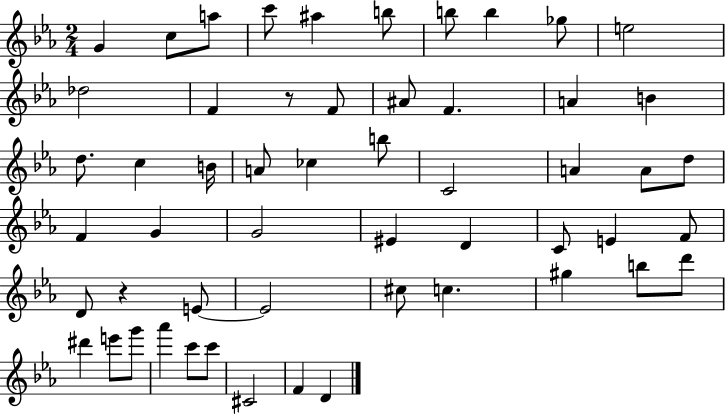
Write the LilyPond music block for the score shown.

{
  \clef treble
  \numericTimeSignature
  \time 2/4
  \key ees \major
  g'4 c''8 a''8 | c'''8 ais''4 b''8 | b''8 b''4 ges''8 | e''2 | \break des''2 | f'4 r8 f'8 | ais'8 f'4. | a'4 b'4 | \break d''8. c''4 b'16 | a'8 ces''4 b''8 | c'2 | a'4 a'8 d''8 | \break f'4 g'4 | g'2 | eis'4 d'4 | c'8 e'4 f'8 | \break d'8 r4 e'8~ | e'2 | cis''8 c''4. | gis''4 b''8 d'''8 | \break dis'''4 e'''8 g'''8 | aes'''4 c'''8 c'''8 | cis'2 | f'4 d'4 | \break \bar "|."
}